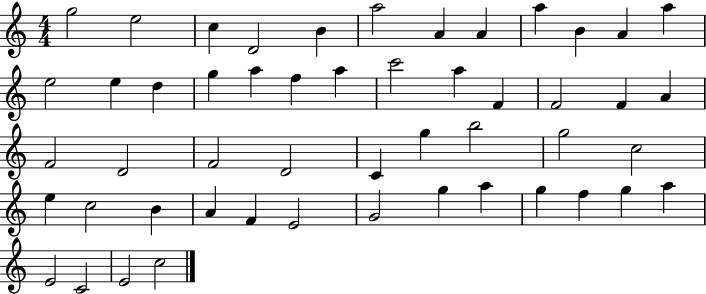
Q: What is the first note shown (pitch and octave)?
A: G5